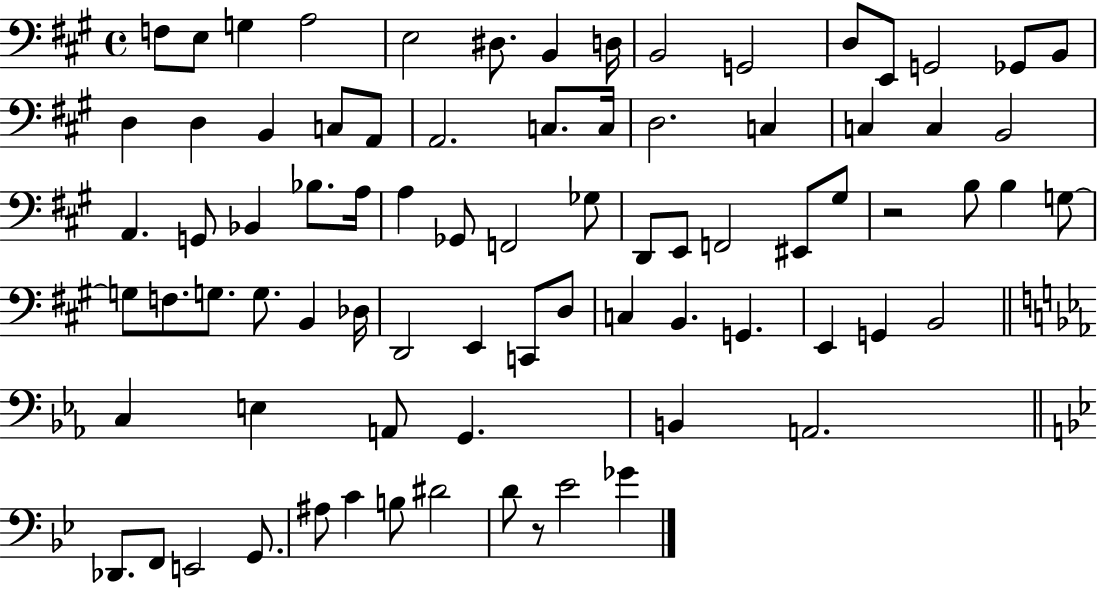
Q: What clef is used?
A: bass